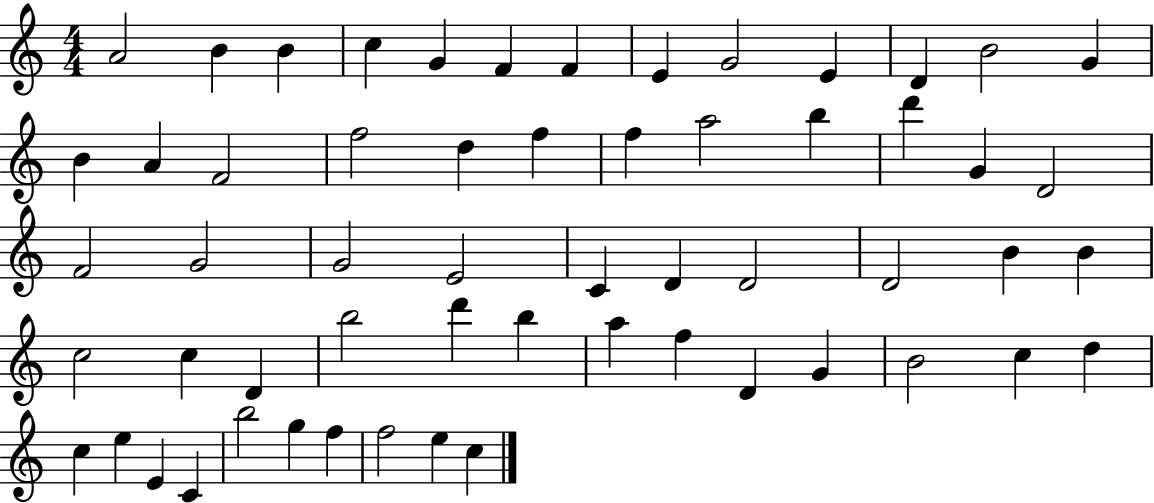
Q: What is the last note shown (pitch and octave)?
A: C5